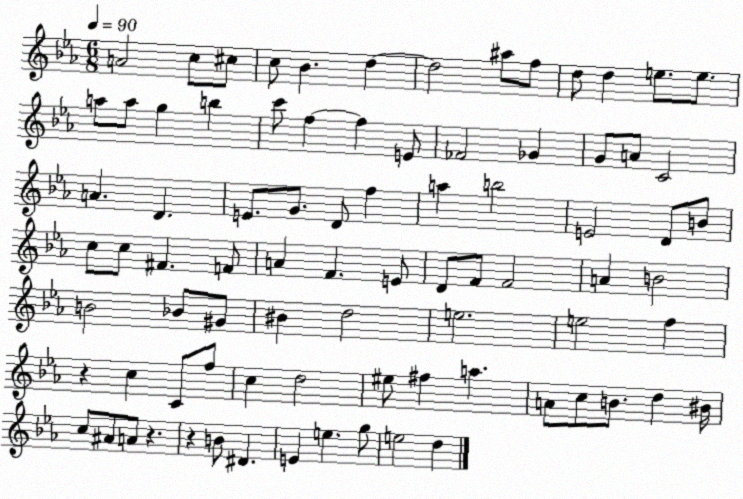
X:1
T:
M:6/8
L:1/8
Q:1/4=90
K:Eb
=A4 c ^c | c B3 d2- | d4 ^a f | d d2 =e3/2 =e3/2 |
=a =a g2 =b2 | c' f2- f2 =E | _F4 _G2 | G =A C4 |
=A3 D3 | =E3/2 G3/2 D f2 | =a2 =b4 | =E4 D =B |
c c ^F3 =F | =A2 F3 =E | D F F4 | =A2 =B4 |
=B4 _B ^G | ^B2 d4 | =e6 | =e4 f2 |
z2 c2 C f | c2 d4 | ^e ^f2 =a3 | =A c =B3/2 d2 ^B/2 |
c ^A =A z3 | z2 =B ^D3 | =E2 =e3 g | =e4 d2 |]